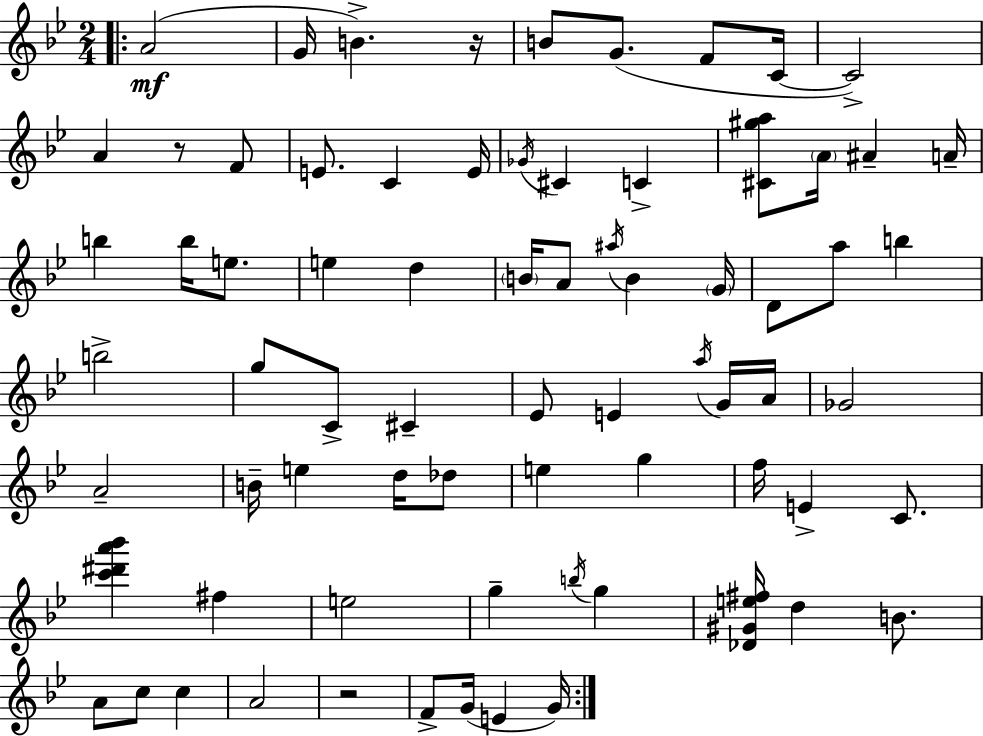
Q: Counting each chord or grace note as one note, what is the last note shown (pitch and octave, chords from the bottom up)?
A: G4